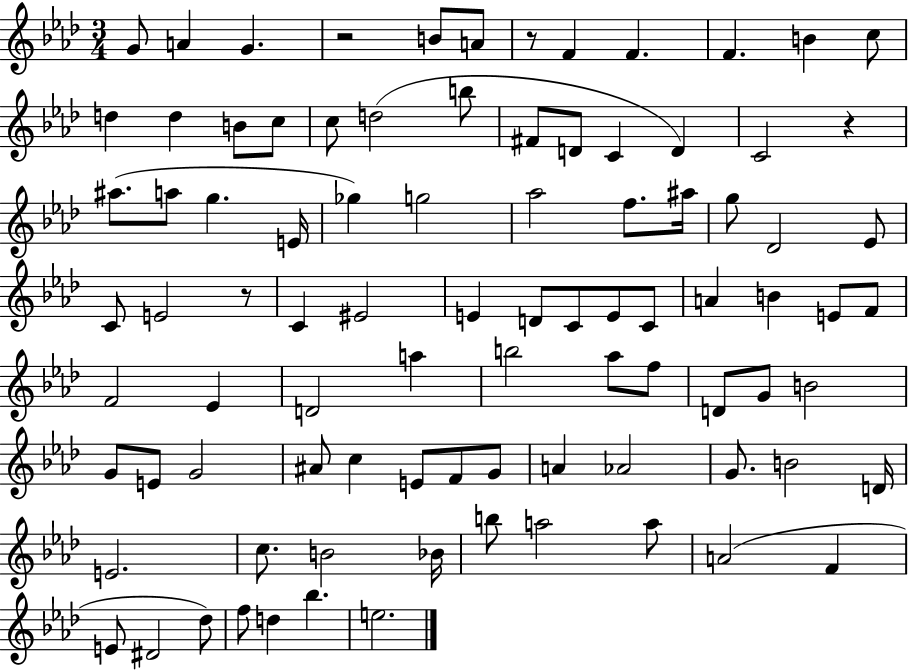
G4/e A4/q G4/q. R/h B4/e A4/e R/e F4/q F4/q. F4/q. B4/q C5/e D5/q D5/q B4/e C5/e C5/e D5/h B5/e F#4/e D4/e C4/q D4/q C4/h R/q A#5/e. A5/e G5/q. E4/s Gb5/q G5/h Ab5/h F5/e. A#5/s G5/e Db4/h Eb4/e C4/e E4/h R/e C4/q E#4/h E4/q D4/e C4/e E4/e C4/e A4/q B4/q E4/e F4/e F4/h Eb4/q D4/h A5/q B5/h Ab5/e F5/e D4/e G4/e B4/h G4/e E4/e G4/h A#4/e C5/q E4/e F4/e G4/e A4/q Ab4/h G4/e. B4/h D4/s E4/h. C5/e. B4/h Bb4/s B5/e A5/h A5/e A4/h F4/q E4/e D#4/h Db5/e F5/e D5/q Bb5/q. E5/h.